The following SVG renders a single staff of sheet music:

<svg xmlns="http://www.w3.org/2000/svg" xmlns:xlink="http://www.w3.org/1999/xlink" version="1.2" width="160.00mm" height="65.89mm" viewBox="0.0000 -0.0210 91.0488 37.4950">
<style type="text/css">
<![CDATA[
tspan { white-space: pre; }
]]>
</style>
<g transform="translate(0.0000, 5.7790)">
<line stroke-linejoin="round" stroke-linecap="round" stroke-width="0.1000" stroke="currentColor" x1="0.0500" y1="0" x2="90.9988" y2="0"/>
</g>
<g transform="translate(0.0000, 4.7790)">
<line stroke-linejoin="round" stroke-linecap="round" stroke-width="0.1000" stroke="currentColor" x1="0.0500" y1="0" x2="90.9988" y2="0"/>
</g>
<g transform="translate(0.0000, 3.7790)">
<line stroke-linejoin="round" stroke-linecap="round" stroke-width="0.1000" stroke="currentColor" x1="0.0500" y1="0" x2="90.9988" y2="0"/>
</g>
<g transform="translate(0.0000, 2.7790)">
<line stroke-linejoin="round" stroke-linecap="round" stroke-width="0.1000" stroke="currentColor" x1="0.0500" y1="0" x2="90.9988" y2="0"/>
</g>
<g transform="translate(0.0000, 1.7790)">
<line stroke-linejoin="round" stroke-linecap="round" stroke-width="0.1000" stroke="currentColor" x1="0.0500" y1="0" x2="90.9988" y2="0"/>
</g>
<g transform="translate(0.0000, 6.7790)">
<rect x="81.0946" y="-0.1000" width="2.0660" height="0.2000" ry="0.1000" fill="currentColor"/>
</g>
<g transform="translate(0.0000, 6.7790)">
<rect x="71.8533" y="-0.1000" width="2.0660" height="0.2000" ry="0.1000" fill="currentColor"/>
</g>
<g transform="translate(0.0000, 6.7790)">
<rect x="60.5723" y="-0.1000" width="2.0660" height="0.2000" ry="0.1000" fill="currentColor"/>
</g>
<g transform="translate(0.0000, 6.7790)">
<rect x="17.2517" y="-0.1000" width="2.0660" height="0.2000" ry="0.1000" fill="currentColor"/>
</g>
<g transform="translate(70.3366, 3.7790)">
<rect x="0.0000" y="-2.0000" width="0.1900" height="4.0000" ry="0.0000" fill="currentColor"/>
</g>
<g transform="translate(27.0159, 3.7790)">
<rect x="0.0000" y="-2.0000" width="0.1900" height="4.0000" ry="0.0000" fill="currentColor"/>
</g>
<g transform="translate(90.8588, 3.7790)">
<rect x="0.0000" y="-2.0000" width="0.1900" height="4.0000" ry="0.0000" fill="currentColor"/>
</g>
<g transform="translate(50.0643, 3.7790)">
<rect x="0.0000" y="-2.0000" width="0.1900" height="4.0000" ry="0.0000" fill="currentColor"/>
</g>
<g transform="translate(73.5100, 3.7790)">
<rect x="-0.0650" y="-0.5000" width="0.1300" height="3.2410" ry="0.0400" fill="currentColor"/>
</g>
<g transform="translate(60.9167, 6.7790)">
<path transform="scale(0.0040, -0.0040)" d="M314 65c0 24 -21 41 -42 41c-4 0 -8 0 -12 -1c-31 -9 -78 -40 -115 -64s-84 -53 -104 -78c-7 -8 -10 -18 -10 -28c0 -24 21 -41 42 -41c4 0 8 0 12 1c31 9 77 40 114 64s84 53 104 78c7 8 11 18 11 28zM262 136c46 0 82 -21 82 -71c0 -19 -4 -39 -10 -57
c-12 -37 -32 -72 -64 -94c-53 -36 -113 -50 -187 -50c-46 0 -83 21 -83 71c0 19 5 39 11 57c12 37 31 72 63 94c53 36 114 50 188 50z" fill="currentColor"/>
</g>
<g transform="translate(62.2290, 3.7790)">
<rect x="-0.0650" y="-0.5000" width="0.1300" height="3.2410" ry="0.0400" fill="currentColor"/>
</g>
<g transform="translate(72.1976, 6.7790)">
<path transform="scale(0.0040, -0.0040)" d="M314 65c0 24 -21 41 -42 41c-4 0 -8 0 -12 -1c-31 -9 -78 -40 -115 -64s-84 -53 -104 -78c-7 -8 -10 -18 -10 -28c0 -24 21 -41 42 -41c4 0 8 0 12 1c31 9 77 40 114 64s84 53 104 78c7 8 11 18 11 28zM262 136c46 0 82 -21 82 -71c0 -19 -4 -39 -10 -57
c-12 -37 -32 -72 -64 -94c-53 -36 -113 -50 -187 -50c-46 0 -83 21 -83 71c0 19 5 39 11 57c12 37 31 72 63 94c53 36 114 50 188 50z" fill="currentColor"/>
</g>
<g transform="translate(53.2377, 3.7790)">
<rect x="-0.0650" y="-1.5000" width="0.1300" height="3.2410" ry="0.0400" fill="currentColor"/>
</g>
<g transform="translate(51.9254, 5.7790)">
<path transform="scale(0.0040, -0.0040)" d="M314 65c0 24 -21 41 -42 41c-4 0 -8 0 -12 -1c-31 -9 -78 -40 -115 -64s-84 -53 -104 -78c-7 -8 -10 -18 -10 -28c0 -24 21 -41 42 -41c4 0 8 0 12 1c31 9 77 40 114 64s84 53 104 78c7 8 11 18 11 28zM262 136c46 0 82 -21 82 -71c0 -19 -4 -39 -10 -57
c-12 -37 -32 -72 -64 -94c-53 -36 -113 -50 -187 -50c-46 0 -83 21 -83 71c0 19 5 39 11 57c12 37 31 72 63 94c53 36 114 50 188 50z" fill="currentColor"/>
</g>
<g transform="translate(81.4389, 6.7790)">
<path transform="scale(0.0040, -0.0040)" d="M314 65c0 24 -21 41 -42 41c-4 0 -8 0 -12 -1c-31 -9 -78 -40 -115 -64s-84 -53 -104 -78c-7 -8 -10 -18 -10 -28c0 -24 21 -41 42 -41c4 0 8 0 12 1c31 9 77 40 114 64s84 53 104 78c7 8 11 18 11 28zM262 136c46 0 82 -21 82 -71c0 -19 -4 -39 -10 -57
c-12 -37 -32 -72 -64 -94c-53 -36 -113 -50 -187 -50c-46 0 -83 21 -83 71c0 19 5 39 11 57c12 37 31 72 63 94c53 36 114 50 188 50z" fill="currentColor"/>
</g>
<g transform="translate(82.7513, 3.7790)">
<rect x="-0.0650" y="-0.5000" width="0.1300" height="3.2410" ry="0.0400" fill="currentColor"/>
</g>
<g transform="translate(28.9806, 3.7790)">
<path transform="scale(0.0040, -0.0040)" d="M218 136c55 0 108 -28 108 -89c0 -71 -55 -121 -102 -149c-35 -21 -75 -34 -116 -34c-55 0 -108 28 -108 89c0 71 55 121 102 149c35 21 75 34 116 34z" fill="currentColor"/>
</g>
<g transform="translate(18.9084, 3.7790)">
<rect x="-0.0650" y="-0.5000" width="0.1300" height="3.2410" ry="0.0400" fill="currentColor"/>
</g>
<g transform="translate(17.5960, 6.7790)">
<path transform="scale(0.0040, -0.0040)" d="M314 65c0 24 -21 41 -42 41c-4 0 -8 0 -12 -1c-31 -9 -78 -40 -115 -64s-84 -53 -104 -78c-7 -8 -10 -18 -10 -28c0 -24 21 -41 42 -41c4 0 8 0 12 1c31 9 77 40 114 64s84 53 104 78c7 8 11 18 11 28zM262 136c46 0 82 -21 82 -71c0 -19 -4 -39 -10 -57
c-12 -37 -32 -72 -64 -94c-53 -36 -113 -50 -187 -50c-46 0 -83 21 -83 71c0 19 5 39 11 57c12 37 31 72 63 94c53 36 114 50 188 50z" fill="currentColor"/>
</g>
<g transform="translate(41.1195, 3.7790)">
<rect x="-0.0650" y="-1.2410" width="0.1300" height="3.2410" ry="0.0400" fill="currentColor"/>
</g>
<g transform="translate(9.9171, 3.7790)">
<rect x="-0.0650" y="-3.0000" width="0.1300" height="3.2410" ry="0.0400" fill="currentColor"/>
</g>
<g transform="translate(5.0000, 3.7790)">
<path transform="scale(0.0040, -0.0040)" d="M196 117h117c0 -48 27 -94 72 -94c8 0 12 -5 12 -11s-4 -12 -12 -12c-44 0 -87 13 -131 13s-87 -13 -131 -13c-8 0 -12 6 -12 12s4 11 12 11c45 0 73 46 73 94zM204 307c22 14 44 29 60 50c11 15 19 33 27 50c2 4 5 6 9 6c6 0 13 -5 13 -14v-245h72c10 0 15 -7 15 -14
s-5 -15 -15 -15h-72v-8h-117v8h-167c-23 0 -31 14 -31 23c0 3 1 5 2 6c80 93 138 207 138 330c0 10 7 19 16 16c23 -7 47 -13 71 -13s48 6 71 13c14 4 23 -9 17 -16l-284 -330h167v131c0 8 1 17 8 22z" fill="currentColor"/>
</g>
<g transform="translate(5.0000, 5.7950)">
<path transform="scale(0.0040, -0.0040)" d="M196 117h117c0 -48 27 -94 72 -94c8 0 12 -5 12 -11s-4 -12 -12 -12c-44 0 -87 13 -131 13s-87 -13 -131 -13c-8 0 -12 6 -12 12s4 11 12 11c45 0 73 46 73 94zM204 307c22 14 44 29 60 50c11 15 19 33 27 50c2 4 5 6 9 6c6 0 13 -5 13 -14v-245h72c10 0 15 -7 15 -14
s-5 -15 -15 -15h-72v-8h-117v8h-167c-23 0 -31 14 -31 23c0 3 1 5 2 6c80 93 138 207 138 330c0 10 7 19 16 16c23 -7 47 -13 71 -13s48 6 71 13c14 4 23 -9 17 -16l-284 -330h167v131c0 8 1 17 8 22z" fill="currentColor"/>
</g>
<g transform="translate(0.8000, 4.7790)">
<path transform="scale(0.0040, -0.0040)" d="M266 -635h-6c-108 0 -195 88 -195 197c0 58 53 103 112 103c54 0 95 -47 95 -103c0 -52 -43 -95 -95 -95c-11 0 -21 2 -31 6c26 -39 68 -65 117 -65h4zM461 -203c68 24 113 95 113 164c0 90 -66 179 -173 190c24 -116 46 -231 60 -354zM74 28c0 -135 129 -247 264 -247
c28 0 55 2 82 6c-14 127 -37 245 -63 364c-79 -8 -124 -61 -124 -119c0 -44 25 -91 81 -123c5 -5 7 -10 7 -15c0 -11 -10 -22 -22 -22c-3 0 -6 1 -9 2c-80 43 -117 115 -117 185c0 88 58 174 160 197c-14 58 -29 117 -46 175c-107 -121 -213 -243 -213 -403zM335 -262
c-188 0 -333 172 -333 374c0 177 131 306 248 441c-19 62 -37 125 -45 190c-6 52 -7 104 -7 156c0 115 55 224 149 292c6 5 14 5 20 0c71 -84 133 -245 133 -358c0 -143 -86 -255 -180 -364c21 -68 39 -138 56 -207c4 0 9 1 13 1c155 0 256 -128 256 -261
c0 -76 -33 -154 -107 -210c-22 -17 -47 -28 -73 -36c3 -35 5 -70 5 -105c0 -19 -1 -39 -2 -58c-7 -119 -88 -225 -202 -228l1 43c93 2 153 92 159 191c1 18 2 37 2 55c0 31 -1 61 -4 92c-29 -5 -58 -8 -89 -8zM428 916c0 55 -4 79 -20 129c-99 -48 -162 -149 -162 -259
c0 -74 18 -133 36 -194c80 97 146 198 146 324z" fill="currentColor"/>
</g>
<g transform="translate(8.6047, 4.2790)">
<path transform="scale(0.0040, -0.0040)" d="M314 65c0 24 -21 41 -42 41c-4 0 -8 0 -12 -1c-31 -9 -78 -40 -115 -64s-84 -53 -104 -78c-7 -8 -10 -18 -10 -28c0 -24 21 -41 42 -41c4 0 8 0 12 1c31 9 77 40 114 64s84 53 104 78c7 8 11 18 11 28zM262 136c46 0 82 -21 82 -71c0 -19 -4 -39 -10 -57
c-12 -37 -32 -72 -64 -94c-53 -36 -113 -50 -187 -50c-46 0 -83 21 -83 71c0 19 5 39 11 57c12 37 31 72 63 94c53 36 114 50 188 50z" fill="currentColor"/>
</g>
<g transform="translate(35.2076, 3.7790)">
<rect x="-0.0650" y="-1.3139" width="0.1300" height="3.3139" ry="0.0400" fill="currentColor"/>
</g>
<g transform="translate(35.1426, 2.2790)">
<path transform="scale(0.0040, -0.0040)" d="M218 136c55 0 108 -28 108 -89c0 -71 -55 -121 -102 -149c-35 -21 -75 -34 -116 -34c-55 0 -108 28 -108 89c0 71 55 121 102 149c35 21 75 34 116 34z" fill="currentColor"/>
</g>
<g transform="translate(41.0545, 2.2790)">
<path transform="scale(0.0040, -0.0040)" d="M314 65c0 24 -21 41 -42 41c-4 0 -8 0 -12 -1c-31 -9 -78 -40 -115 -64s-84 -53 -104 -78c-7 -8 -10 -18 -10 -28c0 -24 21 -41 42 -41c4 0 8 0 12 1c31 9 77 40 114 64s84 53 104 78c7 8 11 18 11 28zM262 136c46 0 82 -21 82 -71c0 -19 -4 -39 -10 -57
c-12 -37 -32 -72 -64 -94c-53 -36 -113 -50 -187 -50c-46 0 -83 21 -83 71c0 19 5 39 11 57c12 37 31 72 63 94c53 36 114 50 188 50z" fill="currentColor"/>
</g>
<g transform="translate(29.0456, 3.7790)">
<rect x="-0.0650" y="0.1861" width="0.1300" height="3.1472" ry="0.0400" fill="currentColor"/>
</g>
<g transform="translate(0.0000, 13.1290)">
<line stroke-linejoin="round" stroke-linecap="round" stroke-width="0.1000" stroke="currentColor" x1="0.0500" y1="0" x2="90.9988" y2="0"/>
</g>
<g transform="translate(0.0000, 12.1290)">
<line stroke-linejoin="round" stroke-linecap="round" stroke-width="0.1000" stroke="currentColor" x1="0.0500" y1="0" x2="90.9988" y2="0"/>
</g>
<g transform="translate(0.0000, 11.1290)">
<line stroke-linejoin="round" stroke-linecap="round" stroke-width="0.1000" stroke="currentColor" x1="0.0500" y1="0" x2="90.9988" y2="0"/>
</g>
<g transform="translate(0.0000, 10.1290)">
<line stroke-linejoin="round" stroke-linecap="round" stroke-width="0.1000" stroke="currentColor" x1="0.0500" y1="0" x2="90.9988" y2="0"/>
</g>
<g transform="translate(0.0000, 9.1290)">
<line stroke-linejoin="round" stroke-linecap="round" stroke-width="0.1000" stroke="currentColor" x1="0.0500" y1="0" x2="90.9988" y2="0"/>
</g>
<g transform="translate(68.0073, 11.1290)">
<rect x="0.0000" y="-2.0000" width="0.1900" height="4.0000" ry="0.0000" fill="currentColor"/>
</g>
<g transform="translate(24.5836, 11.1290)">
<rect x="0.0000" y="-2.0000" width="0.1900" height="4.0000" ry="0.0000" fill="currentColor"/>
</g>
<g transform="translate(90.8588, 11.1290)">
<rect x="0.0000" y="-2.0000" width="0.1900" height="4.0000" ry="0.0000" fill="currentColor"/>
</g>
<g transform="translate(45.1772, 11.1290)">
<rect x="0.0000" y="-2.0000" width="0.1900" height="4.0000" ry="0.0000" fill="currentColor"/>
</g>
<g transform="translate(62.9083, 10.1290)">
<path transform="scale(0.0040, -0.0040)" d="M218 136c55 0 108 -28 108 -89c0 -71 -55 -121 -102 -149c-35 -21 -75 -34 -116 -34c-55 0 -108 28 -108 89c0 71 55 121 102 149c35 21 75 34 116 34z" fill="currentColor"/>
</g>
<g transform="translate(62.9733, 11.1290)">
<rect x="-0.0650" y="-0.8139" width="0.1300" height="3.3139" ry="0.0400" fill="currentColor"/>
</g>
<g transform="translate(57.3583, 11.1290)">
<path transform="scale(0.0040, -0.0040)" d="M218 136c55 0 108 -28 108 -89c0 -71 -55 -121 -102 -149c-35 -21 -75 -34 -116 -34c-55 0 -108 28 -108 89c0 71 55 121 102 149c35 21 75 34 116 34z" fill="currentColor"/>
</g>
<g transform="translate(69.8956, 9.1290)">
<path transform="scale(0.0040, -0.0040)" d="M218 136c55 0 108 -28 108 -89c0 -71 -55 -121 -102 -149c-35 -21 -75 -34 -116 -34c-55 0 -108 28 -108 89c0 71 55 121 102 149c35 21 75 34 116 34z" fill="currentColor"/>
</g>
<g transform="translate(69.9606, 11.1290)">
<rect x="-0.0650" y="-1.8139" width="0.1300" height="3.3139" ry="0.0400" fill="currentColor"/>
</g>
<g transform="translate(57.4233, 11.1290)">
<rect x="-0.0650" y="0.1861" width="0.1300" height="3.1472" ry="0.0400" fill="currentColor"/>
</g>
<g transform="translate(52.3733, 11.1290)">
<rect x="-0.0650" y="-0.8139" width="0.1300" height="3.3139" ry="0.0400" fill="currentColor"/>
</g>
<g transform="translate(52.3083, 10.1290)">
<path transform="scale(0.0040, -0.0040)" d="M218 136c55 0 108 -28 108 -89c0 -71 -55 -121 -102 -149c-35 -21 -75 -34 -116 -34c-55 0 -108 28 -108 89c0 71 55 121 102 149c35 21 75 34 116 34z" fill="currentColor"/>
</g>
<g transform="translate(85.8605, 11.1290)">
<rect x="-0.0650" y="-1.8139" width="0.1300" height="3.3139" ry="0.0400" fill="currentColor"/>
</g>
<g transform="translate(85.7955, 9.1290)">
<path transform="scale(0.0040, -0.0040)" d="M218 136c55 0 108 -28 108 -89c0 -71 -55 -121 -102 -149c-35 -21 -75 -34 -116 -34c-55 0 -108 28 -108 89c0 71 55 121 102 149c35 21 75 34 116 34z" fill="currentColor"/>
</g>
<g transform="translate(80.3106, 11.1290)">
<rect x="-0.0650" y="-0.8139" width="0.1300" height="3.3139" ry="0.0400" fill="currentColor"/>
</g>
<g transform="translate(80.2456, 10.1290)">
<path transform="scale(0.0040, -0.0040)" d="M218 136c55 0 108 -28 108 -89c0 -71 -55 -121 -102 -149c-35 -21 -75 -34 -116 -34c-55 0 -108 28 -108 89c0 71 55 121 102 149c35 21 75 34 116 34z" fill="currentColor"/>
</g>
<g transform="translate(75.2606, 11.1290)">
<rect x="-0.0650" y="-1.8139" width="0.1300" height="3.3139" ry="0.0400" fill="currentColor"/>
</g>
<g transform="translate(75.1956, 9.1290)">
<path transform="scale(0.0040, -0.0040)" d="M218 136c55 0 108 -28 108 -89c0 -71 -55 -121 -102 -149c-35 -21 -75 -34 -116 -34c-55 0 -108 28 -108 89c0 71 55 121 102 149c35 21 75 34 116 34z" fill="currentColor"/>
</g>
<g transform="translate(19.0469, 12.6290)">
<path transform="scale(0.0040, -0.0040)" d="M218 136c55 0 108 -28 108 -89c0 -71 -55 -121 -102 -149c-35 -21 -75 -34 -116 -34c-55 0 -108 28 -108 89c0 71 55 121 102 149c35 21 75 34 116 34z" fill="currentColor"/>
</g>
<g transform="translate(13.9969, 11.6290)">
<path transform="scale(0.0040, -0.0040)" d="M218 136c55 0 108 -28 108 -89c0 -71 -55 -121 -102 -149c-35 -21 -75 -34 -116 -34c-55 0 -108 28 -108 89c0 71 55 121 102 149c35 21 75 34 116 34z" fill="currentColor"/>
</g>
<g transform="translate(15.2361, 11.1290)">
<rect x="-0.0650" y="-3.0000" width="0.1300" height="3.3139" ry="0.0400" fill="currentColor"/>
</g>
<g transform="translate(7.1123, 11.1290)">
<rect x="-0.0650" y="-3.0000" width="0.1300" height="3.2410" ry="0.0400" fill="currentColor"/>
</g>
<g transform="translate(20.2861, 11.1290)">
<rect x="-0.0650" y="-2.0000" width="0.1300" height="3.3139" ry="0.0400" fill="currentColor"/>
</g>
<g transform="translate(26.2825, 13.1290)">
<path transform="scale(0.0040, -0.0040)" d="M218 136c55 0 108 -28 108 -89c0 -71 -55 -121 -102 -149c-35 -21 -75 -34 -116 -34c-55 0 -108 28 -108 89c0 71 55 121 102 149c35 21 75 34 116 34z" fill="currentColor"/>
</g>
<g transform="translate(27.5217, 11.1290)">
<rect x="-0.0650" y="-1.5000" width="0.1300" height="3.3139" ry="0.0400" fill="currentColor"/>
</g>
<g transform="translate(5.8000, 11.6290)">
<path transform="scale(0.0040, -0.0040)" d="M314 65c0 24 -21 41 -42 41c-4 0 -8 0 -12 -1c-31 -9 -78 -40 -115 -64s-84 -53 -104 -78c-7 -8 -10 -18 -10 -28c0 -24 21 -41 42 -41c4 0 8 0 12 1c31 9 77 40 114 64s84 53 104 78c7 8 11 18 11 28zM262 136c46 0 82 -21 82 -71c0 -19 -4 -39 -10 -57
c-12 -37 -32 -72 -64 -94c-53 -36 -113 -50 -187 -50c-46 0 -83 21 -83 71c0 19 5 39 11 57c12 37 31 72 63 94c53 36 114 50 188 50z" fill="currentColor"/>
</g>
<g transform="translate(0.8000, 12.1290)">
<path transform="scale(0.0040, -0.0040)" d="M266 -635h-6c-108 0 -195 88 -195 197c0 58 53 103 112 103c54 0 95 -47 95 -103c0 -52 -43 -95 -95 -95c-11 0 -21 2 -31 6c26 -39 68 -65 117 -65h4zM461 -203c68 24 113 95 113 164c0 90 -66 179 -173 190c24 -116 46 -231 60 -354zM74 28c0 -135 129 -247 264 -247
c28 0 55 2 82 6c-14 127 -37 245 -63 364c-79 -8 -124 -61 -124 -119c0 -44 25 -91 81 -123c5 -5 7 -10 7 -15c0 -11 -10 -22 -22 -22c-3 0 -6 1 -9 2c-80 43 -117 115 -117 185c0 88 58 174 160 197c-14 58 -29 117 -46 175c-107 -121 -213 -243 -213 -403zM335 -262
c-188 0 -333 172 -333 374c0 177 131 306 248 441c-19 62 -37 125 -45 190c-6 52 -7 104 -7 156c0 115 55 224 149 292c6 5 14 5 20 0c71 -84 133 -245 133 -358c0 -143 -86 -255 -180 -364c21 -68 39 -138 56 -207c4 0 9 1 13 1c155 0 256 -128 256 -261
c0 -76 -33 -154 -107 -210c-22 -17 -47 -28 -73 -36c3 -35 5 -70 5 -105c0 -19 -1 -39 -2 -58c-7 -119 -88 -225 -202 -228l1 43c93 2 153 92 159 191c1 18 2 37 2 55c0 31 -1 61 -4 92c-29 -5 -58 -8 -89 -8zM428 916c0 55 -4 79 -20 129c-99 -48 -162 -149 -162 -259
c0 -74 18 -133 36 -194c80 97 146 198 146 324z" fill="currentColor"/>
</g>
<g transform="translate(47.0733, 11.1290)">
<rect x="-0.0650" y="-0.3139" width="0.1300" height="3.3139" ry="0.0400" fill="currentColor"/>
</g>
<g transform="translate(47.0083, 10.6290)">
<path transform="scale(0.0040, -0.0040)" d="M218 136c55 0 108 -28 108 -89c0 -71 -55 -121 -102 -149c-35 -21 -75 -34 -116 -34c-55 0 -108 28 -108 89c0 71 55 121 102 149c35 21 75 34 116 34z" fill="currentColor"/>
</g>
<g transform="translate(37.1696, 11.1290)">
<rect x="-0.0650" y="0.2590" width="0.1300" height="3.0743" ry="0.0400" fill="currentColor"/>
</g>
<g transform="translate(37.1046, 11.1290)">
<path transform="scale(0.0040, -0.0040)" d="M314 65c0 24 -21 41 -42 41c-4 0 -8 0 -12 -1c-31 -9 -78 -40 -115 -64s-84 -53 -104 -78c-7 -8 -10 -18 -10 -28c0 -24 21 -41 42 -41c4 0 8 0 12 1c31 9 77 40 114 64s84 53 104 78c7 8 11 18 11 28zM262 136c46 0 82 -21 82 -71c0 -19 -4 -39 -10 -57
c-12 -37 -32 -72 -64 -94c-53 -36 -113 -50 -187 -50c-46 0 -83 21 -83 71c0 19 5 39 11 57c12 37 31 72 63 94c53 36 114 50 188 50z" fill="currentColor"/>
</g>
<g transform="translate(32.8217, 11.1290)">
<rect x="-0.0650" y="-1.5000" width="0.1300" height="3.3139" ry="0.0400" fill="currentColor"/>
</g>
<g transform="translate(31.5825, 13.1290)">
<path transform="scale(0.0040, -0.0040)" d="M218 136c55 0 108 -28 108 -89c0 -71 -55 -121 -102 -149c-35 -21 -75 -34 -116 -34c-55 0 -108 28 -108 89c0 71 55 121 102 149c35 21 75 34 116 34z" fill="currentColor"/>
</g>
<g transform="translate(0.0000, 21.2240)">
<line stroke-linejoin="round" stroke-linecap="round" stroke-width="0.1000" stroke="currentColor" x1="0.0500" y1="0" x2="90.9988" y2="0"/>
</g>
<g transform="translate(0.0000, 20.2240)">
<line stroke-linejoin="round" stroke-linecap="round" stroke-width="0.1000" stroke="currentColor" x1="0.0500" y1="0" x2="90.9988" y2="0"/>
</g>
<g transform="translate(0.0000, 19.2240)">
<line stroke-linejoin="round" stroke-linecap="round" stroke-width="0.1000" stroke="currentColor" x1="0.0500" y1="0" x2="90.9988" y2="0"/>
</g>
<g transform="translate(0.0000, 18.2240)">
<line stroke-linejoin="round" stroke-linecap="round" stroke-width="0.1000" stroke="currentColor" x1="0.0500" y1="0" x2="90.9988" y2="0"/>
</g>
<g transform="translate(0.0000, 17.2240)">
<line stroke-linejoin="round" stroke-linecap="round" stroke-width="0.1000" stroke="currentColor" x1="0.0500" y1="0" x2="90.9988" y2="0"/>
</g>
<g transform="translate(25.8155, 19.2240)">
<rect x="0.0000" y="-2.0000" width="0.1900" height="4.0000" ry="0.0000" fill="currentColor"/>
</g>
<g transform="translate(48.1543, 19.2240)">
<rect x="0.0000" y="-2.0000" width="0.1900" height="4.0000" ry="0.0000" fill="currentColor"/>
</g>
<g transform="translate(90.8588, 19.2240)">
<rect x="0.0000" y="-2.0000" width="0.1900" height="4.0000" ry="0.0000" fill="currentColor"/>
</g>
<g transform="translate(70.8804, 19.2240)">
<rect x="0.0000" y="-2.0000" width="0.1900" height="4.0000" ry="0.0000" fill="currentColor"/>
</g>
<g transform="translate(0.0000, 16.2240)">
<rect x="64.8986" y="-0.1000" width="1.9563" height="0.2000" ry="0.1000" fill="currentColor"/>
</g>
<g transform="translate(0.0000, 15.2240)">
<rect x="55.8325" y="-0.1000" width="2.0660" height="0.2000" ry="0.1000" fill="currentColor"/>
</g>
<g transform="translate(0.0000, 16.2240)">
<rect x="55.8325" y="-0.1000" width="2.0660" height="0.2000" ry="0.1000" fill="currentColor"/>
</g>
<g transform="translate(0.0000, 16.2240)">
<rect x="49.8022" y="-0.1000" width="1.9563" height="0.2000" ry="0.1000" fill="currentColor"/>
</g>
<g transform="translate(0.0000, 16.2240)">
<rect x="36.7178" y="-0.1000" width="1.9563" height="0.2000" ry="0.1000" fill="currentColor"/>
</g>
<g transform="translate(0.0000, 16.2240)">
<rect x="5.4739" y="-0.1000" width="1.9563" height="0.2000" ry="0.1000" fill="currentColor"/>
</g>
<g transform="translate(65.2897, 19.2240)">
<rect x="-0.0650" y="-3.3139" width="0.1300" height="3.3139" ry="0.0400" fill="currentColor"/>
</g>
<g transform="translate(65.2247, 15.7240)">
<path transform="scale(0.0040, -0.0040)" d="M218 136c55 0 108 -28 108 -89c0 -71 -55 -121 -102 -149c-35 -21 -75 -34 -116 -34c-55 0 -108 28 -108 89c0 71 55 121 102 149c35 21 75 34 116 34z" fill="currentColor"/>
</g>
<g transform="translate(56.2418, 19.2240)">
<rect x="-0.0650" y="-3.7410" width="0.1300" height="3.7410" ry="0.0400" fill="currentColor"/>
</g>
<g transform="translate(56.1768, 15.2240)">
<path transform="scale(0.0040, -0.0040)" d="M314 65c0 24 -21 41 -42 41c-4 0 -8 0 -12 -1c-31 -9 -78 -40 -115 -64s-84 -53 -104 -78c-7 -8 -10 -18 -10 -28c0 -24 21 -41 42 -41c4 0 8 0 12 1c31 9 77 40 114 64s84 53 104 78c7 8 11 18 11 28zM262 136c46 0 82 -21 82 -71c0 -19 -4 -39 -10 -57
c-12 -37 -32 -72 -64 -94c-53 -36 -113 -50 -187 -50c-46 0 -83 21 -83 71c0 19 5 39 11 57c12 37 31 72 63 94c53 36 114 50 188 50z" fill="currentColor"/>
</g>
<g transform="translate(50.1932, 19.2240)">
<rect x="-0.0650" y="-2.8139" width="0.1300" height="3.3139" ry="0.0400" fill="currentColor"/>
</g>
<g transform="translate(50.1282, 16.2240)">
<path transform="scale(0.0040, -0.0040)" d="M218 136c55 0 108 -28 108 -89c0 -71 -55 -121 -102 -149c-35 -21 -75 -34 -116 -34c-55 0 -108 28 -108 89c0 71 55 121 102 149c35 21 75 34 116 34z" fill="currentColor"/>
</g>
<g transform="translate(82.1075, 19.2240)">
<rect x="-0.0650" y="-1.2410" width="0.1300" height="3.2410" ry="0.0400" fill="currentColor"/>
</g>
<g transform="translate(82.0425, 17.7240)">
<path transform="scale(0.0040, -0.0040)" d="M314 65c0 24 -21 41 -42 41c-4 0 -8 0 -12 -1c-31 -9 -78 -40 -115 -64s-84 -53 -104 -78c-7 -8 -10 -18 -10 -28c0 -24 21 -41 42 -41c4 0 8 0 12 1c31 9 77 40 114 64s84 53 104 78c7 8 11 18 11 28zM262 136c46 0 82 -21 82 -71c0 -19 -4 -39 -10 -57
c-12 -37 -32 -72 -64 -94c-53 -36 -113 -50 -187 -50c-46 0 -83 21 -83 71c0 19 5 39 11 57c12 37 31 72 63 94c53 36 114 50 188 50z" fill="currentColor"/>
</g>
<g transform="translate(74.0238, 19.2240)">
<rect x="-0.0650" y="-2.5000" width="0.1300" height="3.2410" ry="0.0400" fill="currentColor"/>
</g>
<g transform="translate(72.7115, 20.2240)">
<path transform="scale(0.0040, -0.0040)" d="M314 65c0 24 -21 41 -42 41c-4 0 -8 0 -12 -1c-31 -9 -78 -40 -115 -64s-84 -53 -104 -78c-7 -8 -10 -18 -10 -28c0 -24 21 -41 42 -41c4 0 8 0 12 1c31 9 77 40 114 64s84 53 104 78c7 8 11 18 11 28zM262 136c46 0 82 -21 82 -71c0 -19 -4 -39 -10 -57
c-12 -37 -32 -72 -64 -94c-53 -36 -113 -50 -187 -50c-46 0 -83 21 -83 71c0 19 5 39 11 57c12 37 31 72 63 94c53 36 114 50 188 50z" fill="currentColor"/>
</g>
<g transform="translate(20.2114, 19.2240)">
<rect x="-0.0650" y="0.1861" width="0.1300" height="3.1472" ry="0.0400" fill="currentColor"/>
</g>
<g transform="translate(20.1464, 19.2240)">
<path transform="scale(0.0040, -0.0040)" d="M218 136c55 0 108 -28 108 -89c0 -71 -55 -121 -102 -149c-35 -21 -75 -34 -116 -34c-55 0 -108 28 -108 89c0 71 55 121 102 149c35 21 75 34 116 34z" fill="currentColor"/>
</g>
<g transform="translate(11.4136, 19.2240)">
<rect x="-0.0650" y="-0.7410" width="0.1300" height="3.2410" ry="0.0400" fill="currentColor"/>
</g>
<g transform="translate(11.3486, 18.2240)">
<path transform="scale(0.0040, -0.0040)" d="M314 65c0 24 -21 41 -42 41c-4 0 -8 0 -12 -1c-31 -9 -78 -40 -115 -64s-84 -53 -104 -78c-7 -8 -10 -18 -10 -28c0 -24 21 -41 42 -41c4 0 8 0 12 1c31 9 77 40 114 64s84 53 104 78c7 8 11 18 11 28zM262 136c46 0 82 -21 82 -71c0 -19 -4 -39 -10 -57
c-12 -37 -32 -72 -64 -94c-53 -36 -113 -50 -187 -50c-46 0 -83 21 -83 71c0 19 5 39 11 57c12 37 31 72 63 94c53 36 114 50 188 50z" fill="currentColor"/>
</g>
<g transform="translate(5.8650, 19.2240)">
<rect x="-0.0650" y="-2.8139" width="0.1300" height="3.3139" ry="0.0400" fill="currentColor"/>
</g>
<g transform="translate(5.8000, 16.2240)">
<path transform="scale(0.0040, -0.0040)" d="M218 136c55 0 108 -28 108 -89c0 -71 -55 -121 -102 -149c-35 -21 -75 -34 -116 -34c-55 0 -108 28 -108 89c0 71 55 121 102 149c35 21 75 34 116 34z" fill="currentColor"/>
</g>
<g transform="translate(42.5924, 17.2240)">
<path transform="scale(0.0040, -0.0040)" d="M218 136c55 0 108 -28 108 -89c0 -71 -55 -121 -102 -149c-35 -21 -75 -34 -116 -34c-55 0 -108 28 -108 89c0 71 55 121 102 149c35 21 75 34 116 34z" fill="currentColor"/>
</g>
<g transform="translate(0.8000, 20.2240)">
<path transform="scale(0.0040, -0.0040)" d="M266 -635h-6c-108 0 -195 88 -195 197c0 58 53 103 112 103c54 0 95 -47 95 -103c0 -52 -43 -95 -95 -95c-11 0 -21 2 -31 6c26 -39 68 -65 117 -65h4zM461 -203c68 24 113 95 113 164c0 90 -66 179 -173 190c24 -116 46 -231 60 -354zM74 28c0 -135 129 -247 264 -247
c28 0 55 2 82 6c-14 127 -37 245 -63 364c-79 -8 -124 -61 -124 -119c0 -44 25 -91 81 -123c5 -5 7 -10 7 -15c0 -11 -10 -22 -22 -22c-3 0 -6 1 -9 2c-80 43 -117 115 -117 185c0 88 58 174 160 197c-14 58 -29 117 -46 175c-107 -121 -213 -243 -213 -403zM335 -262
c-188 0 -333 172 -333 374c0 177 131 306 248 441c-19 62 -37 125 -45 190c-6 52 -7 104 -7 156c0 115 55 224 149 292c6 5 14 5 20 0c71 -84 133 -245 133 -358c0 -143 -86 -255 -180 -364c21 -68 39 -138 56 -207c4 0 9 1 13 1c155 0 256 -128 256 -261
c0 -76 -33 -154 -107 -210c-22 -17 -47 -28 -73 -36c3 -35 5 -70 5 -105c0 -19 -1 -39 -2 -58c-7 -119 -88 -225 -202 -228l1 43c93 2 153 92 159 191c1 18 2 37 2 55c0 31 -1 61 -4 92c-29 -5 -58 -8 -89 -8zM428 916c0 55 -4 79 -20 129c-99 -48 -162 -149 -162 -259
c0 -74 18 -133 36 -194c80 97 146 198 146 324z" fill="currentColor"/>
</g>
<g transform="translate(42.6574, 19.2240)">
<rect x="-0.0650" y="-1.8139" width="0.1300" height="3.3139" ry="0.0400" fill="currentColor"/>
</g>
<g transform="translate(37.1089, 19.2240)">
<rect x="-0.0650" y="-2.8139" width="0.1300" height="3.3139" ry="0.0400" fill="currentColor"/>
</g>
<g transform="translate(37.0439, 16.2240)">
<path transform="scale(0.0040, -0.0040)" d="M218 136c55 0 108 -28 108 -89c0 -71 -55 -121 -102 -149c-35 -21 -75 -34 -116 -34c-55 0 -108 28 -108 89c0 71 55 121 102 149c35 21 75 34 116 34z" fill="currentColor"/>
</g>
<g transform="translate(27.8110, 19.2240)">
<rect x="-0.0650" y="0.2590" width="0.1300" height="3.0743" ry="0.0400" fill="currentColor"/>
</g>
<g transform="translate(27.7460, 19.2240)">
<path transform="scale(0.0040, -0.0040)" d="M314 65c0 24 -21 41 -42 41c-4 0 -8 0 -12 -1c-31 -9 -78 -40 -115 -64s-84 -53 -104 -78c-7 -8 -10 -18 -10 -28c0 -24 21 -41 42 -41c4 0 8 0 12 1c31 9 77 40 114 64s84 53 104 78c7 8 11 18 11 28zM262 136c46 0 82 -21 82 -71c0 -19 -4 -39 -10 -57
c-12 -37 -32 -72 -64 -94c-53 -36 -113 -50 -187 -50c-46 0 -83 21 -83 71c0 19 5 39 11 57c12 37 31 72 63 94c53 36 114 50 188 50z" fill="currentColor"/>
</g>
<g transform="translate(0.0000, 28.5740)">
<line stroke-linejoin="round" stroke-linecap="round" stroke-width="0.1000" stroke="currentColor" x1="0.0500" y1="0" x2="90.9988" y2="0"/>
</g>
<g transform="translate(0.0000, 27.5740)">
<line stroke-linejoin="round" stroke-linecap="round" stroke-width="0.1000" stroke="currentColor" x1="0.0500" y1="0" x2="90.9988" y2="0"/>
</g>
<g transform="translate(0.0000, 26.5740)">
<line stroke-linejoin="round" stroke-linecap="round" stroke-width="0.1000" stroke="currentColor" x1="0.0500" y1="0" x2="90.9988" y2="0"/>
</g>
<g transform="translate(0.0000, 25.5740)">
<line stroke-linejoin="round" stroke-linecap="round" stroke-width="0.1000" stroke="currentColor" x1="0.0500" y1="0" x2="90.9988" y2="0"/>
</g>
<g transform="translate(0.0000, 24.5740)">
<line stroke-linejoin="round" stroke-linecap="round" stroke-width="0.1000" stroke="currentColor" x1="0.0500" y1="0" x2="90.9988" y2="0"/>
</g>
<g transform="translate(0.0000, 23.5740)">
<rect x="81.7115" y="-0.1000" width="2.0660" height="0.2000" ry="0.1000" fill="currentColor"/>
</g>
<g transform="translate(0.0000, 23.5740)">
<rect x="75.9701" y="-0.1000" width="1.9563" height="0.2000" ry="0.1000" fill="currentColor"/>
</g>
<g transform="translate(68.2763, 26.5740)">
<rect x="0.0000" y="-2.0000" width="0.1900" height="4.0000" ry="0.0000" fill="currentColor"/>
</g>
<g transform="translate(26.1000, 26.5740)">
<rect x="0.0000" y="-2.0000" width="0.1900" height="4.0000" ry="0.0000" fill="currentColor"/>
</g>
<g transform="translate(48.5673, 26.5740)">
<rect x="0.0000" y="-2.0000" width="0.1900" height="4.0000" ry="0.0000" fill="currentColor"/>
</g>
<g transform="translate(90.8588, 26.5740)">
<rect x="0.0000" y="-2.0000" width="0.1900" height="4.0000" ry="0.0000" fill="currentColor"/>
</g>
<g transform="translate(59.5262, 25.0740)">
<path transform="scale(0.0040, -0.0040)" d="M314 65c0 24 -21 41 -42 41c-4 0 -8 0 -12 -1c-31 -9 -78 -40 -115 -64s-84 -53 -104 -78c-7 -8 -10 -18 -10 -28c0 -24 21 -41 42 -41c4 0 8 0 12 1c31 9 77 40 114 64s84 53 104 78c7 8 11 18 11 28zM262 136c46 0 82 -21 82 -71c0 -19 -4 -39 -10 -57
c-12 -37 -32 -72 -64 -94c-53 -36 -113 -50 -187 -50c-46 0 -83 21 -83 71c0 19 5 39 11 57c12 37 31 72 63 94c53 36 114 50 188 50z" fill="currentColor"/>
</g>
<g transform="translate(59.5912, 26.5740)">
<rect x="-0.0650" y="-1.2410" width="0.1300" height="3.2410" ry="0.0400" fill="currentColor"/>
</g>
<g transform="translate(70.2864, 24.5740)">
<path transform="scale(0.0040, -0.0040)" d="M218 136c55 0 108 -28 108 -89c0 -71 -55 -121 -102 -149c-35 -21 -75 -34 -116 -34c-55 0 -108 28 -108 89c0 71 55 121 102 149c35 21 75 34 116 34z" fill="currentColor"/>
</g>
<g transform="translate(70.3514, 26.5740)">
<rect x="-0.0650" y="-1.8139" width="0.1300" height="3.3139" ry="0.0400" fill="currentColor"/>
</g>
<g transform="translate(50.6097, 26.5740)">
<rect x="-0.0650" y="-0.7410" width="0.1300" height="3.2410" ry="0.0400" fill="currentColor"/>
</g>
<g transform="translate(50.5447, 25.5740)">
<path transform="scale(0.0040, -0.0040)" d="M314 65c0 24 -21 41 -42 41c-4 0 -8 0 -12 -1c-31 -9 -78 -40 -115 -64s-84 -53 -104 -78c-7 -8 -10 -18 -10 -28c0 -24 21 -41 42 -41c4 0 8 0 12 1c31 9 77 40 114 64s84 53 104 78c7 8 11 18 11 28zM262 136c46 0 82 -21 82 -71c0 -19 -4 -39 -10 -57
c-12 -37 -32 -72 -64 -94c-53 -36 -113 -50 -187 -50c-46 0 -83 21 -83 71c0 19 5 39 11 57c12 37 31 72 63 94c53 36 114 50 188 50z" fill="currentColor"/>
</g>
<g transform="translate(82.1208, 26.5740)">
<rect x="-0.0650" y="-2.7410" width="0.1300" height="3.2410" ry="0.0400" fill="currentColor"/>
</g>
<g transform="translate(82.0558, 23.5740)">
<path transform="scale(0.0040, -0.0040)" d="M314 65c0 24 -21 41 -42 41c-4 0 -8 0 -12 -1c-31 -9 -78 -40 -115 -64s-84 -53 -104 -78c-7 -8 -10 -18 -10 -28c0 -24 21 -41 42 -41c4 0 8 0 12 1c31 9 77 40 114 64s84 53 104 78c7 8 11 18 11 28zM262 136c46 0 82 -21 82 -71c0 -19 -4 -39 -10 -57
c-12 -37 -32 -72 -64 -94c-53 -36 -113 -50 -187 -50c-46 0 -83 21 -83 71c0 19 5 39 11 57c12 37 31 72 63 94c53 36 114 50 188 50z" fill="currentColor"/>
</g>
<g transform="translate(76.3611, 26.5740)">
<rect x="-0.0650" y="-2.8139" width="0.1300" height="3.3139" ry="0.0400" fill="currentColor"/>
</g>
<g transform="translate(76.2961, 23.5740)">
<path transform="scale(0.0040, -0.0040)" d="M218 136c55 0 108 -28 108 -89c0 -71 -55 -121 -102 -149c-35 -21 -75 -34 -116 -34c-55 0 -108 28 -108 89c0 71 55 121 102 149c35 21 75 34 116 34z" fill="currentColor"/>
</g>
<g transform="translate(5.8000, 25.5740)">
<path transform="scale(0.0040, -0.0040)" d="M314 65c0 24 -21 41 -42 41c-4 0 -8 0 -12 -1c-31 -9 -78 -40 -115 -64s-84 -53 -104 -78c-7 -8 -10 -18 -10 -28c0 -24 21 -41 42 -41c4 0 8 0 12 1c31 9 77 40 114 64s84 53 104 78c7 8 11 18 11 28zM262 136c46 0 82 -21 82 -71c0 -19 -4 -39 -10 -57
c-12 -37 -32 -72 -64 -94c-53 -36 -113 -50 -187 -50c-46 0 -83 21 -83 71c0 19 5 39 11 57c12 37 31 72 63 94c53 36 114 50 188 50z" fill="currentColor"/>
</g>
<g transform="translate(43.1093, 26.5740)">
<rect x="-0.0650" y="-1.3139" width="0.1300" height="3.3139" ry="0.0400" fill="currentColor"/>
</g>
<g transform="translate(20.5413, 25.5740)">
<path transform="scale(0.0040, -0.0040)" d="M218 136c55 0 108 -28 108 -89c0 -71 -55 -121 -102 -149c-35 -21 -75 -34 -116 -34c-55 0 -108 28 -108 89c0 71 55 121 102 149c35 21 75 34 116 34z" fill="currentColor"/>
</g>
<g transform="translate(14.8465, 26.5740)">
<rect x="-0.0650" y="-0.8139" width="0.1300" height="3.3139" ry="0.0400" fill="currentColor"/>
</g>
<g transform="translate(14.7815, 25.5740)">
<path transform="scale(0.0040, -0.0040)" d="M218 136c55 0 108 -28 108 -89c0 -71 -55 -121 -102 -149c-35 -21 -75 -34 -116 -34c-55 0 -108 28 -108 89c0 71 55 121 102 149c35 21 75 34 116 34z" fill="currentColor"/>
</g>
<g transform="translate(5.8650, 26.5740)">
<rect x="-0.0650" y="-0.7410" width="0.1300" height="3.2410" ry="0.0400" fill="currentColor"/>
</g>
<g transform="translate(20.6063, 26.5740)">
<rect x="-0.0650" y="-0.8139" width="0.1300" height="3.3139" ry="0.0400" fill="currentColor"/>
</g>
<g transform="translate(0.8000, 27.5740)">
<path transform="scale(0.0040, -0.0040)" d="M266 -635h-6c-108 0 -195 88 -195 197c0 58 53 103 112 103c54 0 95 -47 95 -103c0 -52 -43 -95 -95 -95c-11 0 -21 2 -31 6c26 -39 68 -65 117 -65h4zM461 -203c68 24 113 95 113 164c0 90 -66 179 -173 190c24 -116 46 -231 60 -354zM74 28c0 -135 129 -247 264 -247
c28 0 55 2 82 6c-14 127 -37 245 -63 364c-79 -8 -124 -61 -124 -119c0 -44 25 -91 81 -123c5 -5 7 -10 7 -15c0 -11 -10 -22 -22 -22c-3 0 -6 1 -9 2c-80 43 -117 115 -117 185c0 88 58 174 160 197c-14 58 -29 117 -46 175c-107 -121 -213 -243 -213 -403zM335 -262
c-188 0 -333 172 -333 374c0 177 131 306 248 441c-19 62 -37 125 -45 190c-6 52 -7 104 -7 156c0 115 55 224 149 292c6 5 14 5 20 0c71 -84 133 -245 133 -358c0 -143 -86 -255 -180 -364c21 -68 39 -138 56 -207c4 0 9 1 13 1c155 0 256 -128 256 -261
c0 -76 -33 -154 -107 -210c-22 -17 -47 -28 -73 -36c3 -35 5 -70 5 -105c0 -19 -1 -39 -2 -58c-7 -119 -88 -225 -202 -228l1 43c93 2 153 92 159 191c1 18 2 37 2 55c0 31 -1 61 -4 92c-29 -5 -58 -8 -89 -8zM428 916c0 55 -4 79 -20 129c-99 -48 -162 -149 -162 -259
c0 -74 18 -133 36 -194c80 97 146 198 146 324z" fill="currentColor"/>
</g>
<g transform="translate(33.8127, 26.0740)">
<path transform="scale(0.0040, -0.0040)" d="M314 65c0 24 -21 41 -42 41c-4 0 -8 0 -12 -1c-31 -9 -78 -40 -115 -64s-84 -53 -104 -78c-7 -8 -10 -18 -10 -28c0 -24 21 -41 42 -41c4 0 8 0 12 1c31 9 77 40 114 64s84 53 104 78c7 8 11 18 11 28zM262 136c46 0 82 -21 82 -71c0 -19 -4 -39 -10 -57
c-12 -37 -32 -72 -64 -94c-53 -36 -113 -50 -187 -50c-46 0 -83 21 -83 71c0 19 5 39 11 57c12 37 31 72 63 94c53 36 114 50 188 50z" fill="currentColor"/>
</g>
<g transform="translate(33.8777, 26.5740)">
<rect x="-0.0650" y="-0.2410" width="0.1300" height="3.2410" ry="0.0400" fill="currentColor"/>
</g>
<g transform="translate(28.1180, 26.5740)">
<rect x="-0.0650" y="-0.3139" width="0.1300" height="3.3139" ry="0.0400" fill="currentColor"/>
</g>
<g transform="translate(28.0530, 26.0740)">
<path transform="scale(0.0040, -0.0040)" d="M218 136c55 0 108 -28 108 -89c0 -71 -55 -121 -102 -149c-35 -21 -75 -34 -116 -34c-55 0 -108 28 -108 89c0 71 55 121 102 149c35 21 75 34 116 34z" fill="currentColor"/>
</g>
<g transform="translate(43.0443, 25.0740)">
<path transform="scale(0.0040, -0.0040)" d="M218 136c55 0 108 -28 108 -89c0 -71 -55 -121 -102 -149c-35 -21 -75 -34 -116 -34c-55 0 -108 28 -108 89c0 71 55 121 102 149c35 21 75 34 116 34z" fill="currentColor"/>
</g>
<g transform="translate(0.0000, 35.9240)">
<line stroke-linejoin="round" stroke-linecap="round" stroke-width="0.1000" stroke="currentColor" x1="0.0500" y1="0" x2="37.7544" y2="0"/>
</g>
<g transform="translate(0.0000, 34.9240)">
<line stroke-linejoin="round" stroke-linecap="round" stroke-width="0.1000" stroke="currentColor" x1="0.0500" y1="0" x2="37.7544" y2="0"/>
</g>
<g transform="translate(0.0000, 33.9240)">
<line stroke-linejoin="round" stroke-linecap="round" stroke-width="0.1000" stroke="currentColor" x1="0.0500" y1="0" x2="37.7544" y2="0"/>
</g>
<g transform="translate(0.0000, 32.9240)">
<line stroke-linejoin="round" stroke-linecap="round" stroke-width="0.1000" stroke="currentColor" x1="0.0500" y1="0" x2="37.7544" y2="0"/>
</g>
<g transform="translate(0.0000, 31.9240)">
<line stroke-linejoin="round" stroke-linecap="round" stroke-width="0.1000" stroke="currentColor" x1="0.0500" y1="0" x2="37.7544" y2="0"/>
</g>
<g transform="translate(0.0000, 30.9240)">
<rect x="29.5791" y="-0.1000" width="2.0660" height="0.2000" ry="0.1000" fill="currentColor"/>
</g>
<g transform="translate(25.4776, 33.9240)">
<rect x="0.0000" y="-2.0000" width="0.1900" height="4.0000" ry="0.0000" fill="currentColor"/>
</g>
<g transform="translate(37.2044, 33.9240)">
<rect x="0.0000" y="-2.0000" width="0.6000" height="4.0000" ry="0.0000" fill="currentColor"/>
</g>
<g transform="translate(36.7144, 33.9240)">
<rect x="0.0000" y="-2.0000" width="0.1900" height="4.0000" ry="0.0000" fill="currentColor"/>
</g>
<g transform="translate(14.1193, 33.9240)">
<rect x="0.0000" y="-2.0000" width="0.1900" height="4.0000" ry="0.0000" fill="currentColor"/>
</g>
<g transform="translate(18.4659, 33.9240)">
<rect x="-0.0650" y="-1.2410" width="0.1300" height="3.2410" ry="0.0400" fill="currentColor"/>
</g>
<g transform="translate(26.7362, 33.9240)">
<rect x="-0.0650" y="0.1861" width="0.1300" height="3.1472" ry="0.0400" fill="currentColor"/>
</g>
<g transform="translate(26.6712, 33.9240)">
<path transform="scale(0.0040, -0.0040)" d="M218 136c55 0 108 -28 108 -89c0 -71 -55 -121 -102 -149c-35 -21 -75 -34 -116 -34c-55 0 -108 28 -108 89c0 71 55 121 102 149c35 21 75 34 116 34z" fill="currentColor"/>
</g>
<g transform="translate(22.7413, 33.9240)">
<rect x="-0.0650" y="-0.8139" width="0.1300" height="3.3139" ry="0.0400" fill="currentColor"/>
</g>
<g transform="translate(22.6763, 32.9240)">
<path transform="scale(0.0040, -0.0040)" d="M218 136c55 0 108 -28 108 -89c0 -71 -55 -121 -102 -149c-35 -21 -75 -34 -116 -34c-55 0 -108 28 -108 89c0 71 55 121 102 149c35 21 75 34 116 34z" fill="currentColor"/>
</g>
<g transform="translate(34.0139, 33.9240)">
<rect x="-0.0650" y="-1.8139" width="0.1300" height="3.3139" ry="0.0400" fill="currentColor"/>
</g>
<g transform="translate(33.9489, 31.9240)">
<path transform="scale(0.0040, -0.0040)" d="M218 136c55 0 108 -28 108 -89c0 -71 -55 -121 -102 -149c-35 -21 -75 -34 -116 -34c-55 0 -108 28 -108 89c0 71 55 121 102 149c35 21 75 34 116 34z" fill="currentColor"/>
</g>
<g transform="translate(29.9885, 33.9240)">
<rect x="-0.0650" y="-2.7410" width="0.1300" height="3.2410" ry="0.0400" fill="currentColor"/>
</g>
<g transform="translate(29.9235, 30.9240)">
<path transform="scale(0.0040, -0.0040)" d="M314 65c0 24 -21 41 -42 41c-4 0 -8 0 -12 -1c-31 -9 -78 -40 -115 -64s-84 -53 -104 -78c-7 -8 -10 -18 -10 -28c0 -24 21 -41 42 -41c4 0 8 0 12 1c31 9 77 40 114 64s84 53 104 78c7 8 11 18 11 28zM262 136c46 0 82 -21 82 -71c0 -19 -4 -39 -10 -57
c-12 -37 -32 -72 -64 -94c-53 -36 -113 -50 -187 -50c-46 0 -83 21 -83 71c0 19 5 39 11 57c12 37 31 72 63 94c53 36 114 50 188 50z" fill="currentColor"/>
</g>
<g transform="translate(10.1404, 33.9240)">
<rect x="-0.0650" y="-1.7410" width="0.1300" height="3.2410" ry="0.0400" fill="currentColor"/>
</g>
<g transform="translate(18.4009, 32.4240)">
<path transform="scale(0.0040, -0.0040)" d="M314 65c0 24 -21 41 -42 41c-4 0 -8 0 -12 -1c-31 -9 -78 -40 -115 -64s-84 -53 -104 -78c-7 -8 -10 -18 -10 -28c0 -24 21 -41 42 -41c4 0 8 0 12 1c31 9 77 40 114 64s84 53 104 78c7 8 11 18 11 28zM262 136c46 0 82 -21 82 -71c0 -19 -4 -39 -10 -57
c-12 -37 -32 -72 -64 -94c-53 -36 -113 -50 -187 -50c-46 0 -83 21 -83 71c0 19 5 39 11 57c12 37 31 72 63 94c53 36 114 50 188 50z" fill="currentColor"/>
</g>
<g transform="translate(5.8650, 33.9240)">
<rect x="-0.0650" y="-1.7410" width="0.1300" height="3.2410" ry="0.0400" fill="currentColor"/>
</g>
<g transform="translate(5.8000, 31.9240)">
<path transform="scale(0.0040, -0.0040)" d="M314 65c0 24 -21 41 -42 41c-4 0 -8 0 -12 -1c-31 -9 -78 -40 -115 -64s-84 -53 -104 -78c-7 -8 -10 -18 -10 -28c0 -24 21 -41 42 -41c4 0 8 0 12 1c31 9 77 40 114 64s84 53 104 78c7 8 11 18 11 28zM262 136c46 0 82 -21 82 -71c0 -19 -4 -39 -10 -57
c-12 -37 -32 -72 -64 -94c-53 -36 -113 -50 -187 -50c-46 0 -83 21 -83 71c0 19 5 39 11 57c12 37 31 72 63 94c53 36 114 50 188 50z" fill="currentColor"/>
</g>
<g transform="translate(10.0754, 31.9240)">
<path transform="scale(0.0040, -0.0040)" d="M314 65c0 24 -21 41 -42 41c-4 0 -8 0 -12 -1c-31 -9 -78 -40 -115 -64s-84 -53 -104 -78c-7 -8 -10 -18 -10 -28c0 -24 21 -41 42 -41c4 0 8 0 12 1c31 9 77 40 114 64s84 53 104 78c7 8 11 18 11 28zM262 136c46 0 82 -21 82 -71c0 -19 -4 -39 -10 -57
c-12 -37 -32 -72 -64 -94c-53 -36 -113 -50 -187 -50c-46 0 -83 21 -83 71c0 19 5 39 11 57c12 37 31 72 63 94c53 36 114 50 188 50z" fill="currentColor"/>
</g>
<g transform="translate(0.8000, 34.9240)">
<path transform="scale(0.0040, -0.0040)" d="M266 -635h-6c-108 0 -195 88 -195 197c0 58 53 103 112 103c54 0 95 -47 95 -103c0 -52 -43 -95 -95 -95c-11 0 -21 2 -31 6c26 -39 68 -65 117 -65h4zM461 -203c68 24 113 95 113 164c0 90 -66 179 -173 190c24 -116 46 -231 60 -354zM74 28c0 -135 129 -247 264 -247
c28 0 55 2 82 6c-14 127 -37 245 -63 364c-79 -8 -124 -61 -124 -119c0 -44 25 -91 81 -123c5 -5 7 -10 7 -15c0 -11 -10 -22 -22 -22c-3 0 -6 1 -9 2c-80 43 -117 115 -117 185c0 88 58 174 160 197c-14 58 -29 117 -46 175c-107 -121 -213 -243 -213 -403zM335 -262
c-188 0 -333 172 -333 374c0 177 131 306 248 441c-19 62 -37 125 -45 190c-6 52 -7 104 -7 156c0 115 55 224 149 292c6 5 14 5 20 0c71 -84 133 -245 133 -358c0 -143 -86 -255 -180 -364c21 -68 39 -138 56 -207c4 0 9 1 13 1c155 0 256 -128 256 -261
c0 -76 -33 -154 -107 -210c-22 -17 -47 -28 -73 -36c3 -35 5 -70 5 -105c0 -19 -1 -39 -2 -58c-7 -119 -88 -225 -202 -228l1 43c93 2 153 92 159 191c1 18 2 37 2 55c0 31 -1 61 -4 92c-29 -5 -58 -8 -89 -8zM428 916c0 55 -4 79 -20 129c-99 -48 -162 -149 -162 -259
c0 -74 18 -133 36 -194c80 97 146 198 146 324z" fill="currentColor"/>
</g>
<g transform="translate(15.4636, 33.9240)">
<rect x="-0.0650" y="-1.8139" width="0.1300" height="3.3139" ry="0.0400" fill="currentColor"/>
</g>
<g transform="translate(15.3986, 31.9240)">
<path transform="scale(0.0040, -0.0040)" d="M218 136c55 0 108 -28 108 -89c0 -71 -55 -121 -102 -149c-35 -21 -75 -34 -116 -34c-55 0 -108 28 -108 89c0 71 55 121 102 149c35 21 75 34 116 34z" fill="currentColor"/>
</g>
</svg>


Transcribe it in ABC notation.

X:1
T:
M:4/4
L:1/8
K:C
A4 C4 | B2 e2 e4 | E4 C4 | C4 C4 |
A4 A2 F2 | E2 E2 B4 | c2 d2 B2 d2 | f2 f2 d2 f2 |
a2 d4 B2 | B4 a2 f2 | a2 c'4 b2 | G4 e4 |
d4 d2 d2 | c2 c4 e2 | d4 e4 | f2 a2 a4 |
f4 f4 | f2 e4 d2 | B2 a4 f2 |]